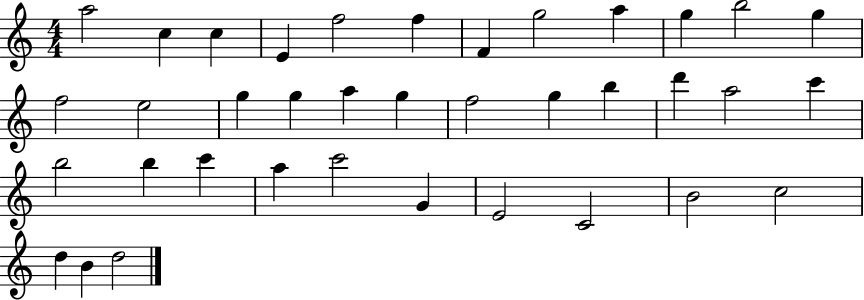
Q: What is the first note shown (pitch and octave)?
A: A5